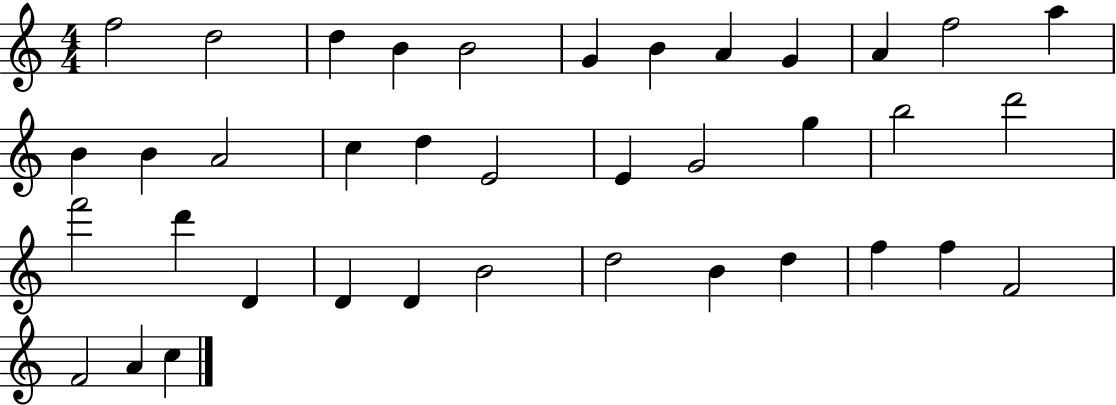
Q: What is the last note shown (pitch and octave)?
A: C5